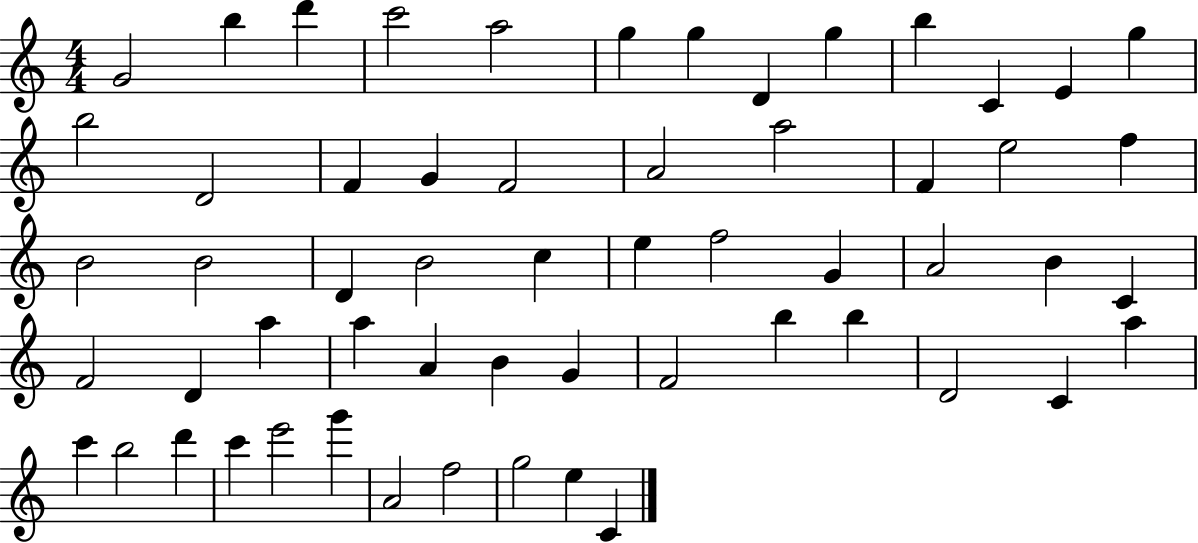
{
  \clef treble
  \numericTimeSignature
  \time 4/4
  \key c \major
  g'2 b''4 d'''4 | c'''2 a''2 | g''4 g''4 d'4 g''4 | b''4 c'4 e'4 g''4 | \break b''2 d'2 | f'4 g'4 f'2 | a'2 a''2 | f'4 e''2 f''4 | \break b'2 b'2 | d'4 b'2 c''4 | e''4 f''2 g'4 | a'2 b'4 c'4 | \break f'2 d'4 a''4 | a''4 a'4 b'4 g'4 | f'2 b''4 b''4 | d'2 c'4 a''4 | \break c'''4 b''2 d'''4 | c'''4 e'''2 g'''4 | a'2 f''2 | g''2 e''4 c'4 | \break \bar "|."
}